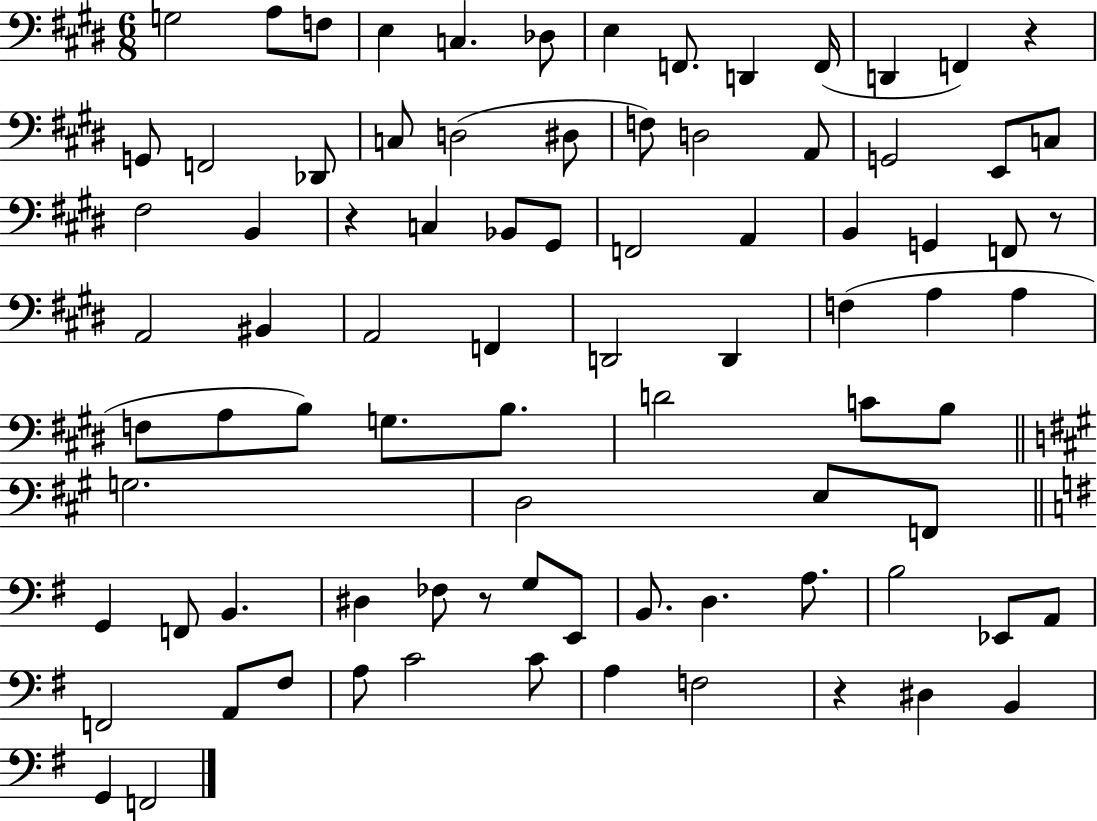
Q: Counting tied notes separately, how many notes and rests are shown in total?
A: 85